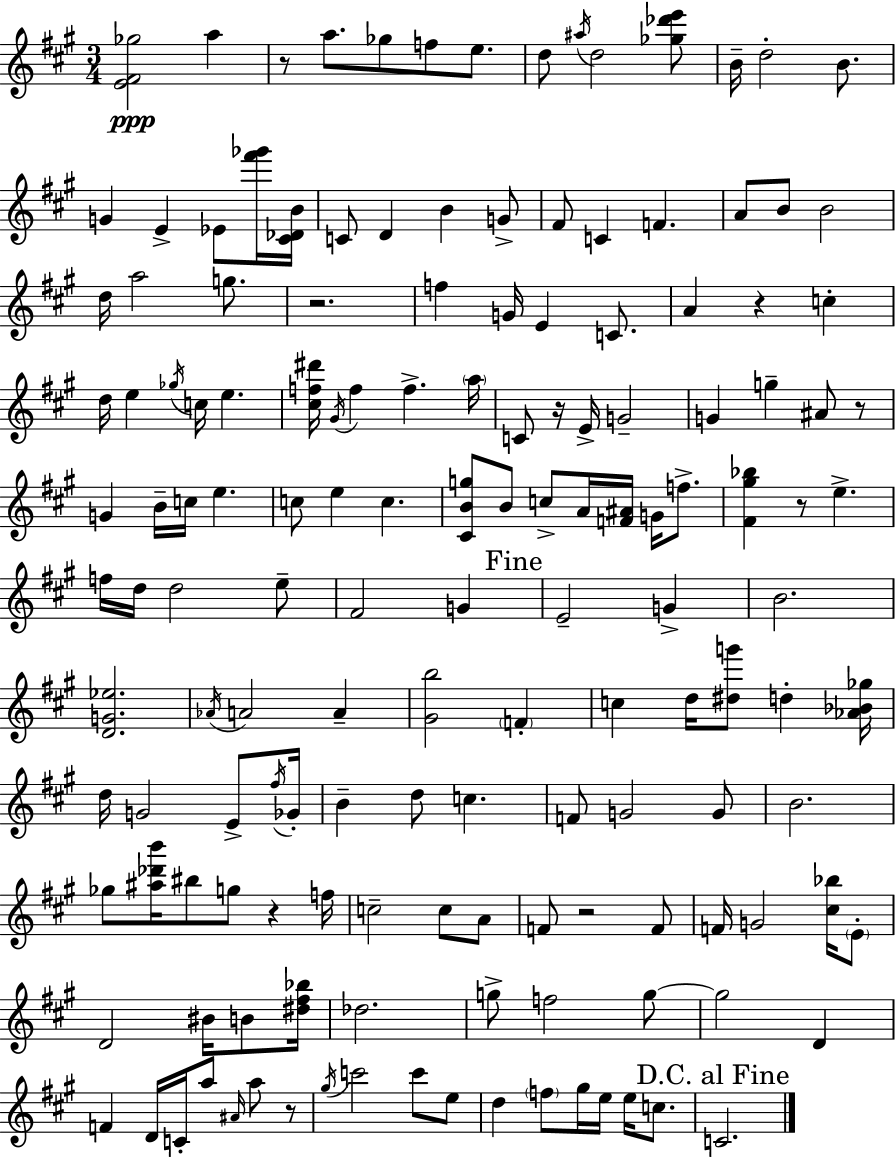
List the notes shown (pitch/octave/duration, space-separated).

[E4,F#4,Gb5]/h A5/q R/e A5/e. Gb5/e F5/e E5/e. D5/e {A#5/s} D5/h [Gb5,Db6,E6]/e B4/s D5/h B4/e. G4/q E4/q Eb4/e [F#6,Gb6]/s [C#4,Db4,B4]/s C4/e D4/q B4/q G4/e F#4/e C4/q F4/q. A4/e B4/e B4/h D5/s A5/h G5/e. R/h. F5/q G4/s E4/q C4/e. A4/q R/q C5/q D5/s E5/q {Gb5/s} C5/s E5/q. [C#5,F5,D#6]/s {G#4/s} F5/q F5/q. A5/s C4/e R/s E4/s G4/h G4/q G5/q A#4/e R/e G4/q B4/s C5/s E5/q. C5/e E5/q C5/q. [C#4,B4,G5]/e B4/e C5/e A4/s [F4,A#4]/s G4/s F5/e. [F#4,G#5,Bb5]/q R/e E5/q. F5/s D5/s D5/h E5/e F#4/h G4/q E4/h G4/q B4/h. [D4,G4,Eb5]/h. {Ab4/s} A4/h A4/q [G#4,B5]/h F4/q C5/q D5/s [D#5,G6]/e D5/q [Ab4,Bb4,Gb5]/s D5/s G4/h E4/e {F#5/s} Gb4/s B4/q D5/e C5/q. F4/e G4/h G4/e B4/h. Gb5/e [A#5,Db6,B6]/s B#5/e G5/e R/q F5/s C5/h C5/e A4/e F4/e R/h F4/e F4/s G4/h [C#5,Bb5]/s E4/e D4/h B#4/s B4/e [D#5,F#5,Bb5]/s Db5/h. G5/e F5/h G5/e G5/h D4/q F4/q D4/s C4/s A5/e {A#4/s} A5/e R/e {G#5/s} C6/h C6/e E5/e D5/q F5/e G#5/s E5/s E5/s C5/e. C4/h.